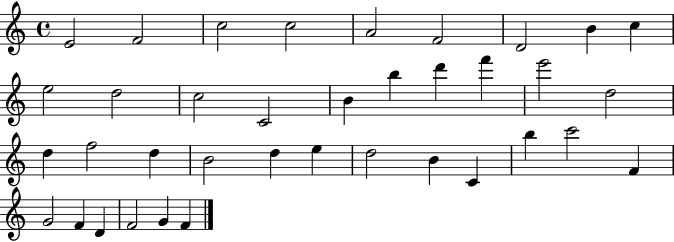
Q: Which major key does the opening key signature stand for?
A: C major